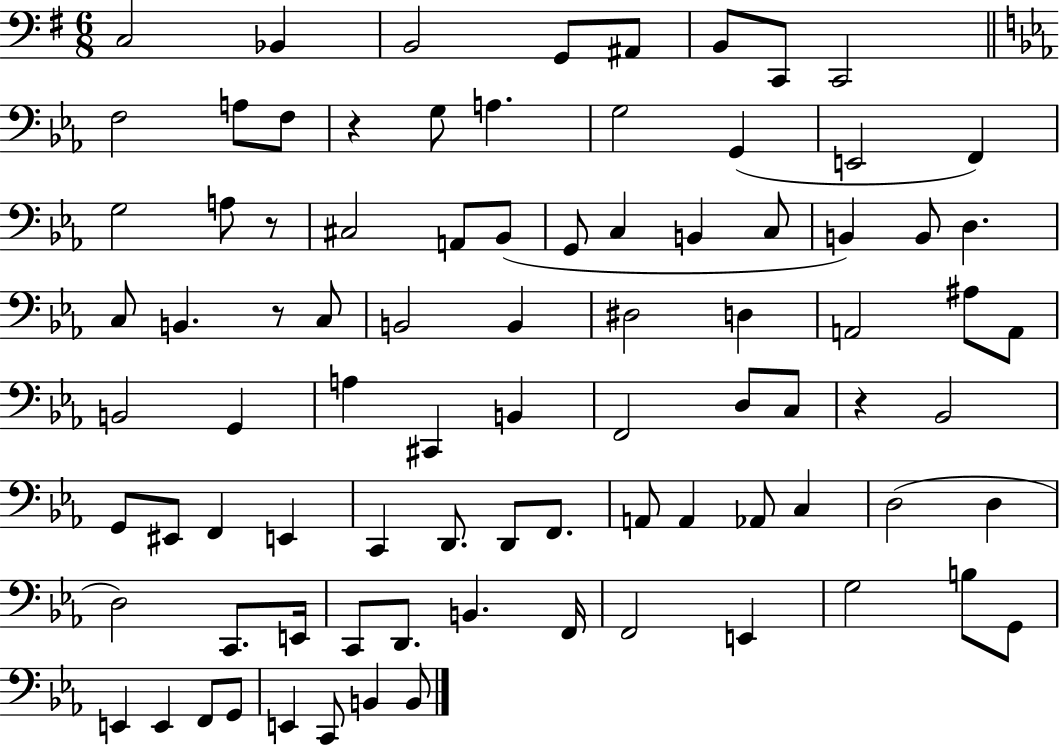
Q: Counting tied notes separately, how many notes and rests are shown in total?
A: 86